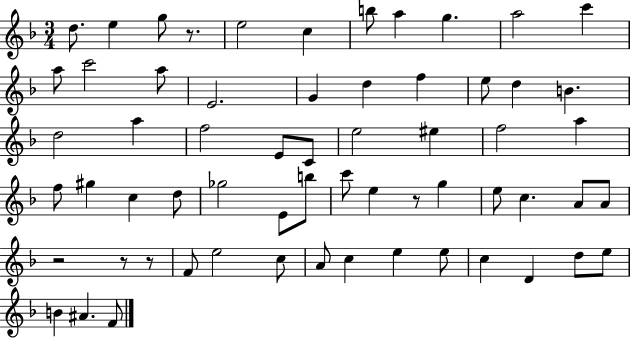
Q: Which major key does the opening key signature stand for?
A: F major